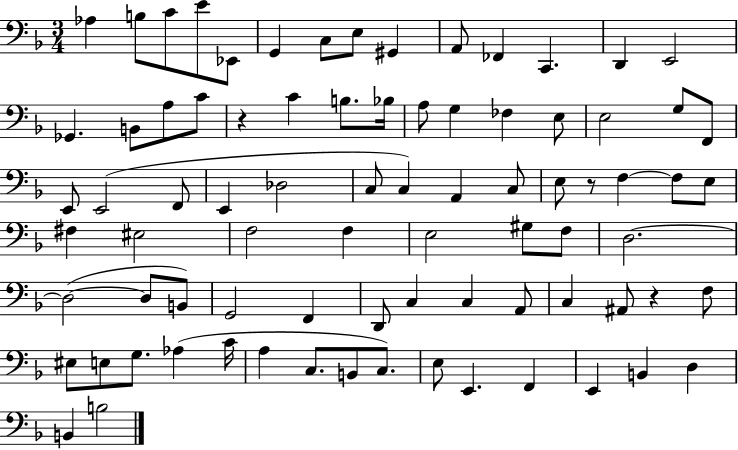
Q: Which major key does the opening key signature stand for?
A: F major